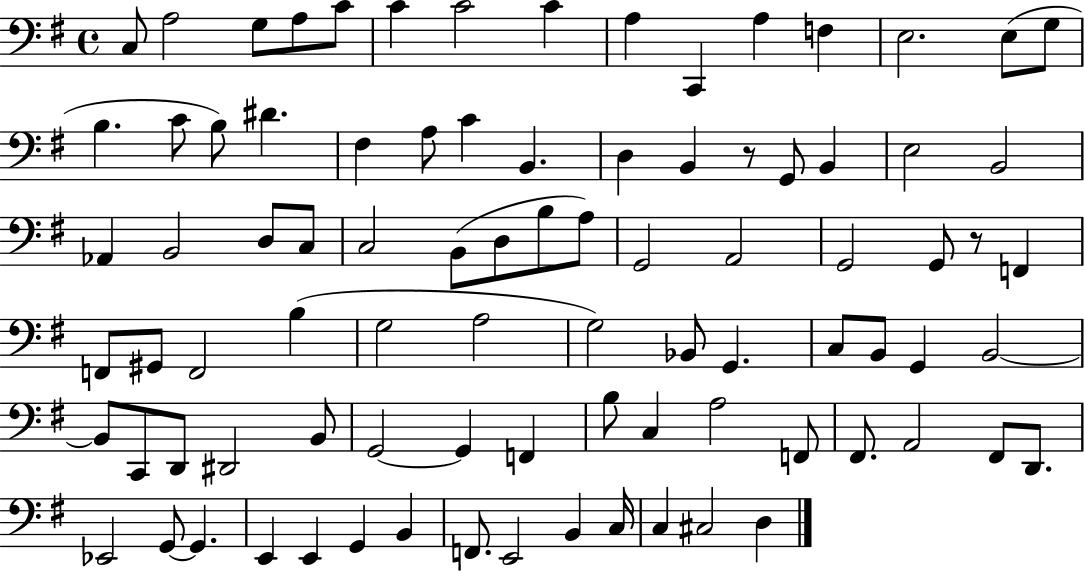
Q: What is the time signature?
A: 4/4